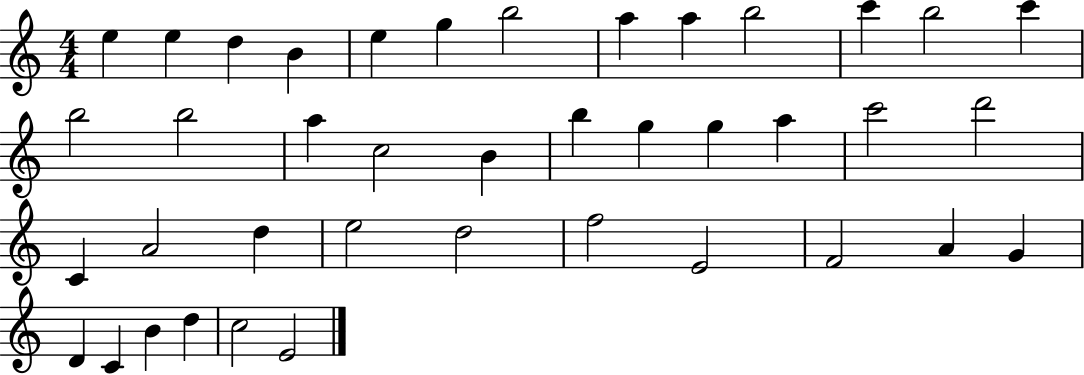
X:1
T:
M:4/4
L:1/8
K:C
e2 e2 d2 B2 | e2 g2 b4 | a2 a2 b4 | c'2 b4 c'2 |
b4 b4 | a2 c4 B2 | b2 g2 g2 a2 | c'4 d'4 |
C2 A4 d2 | e4 d4 | f4 E4 | F4 A2 G2 |
D2 C2 B2 d2 | c4 E4 |]